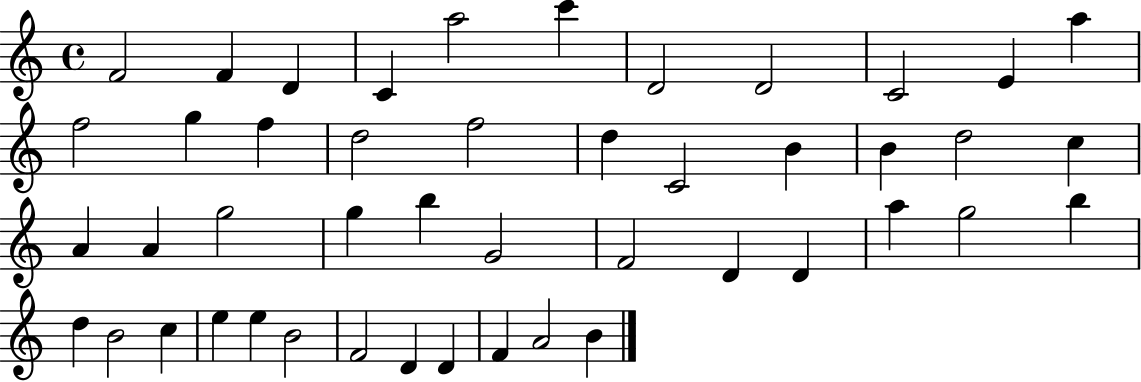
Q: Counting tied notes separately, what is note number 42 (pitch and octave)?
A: D4